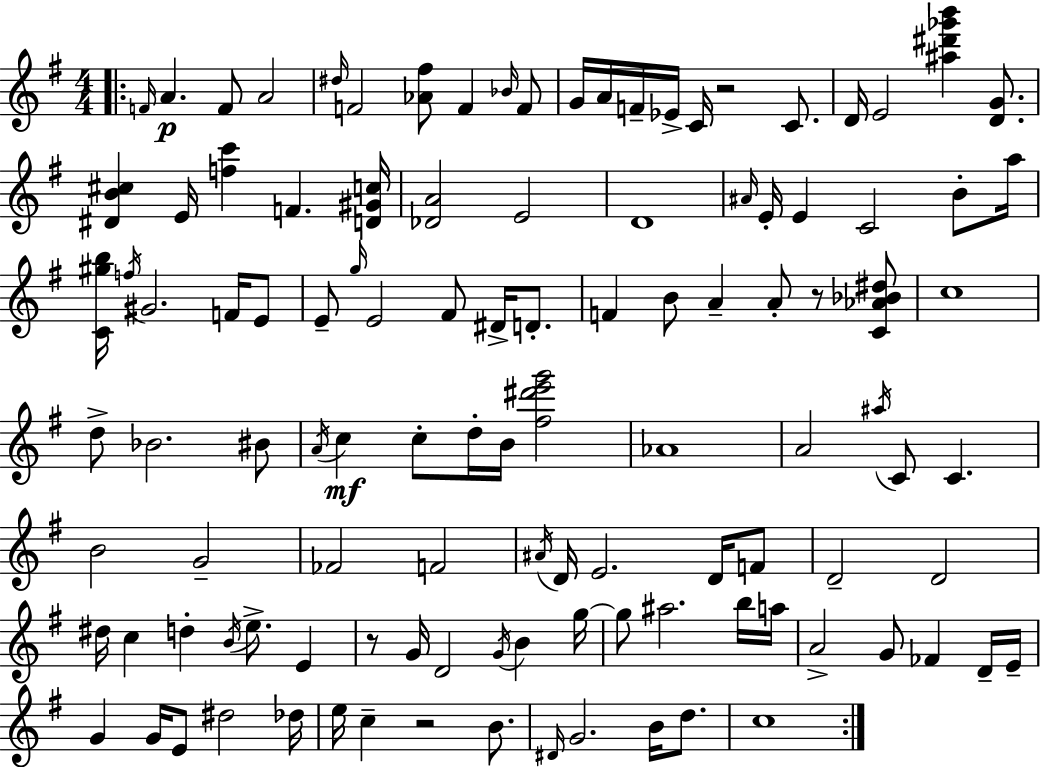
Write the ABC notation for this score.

X:1
T:
M:4/4
L:1/8
K:Em
|: {=F/2} !p!A3 =F A4 | {^d/2} =F4 [_A^f] =F2 {_B/2} =F | G/2 A/2 !tenuto!=F/2 !accent!_E/2 C/2 z4 C3/2 | D/2 E4 [^a^d'_g'b']2 [=D=G]3/2 |
[^DB^c]2 E/2 [=f=c']2 =F3 [=D^G=c]/2 | [_DA]4 E4 | D8 | {^A/2} .E/2 E2 C4 .B =a/2 |
[C^gb]/2 {/=f/2} ^G6 =F/2 E | !tenuto!E {g/2} E4 F !accent!^D/2 .=D3/2 | =F2 B !tenuto!A2 .A z [C_A_B^d] | c8 |
!accent!d _B6 ^B | {/A/2} !mf!c2 .c .d/2 B/2 [f^d'e'g']4 | _A8 | A4 {/^a/2} C C3 |
B4 !tenuto!G4 | _F4 =F4 | {/^A/2} D/2 E6 D/2 =F | !tenuto!D4 D4 |
^d/2 c2 .=d2 {/B/2} !accent!e3/2 E2 | z G/2 D4 {/G/2} B2 g/2- | g ^a6 b/2 =a/2 | !accent!A4 G _F2 !tenuto!D/2 !tenuto!E/2 |
G2 G/2 E ^d4 _d/2 | e/2 !tenuto!c2 z4 B3/2 | {^D/2} G6 B/2 =d3/2 | c8 :|